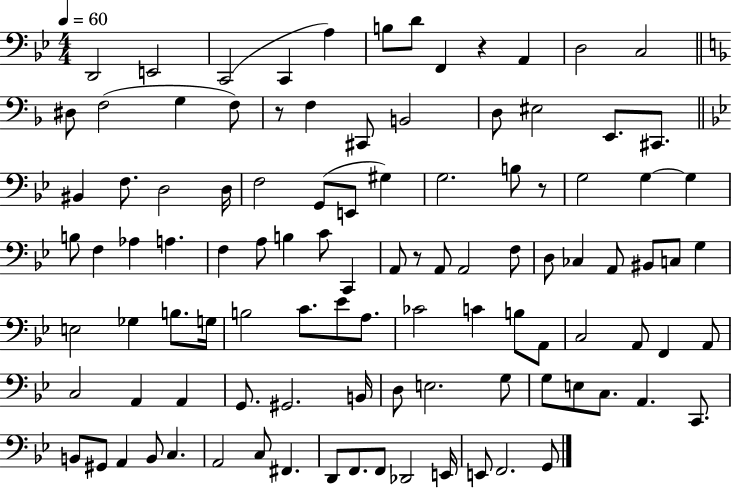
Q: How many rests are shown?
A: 4